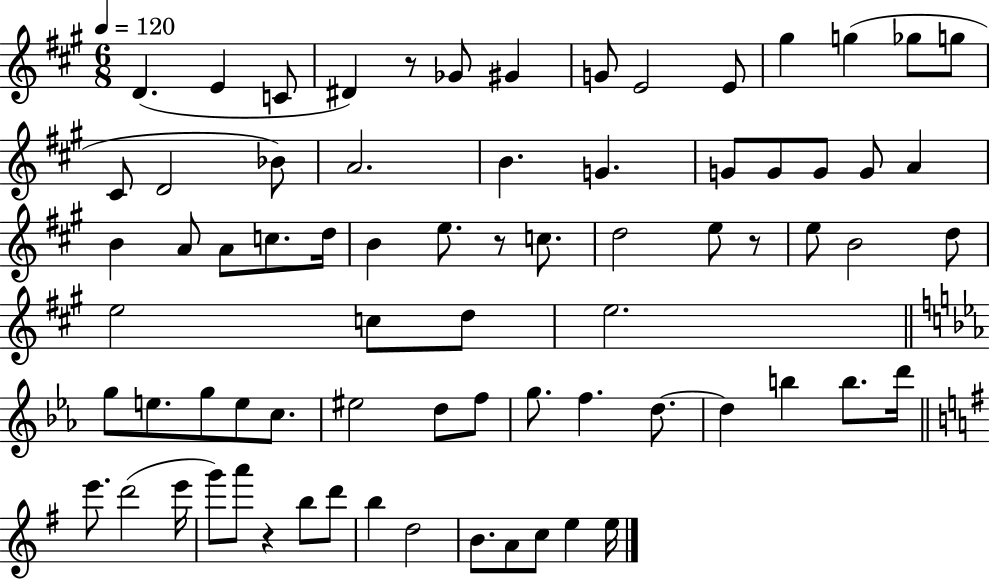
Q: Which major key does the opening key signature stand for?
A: A major